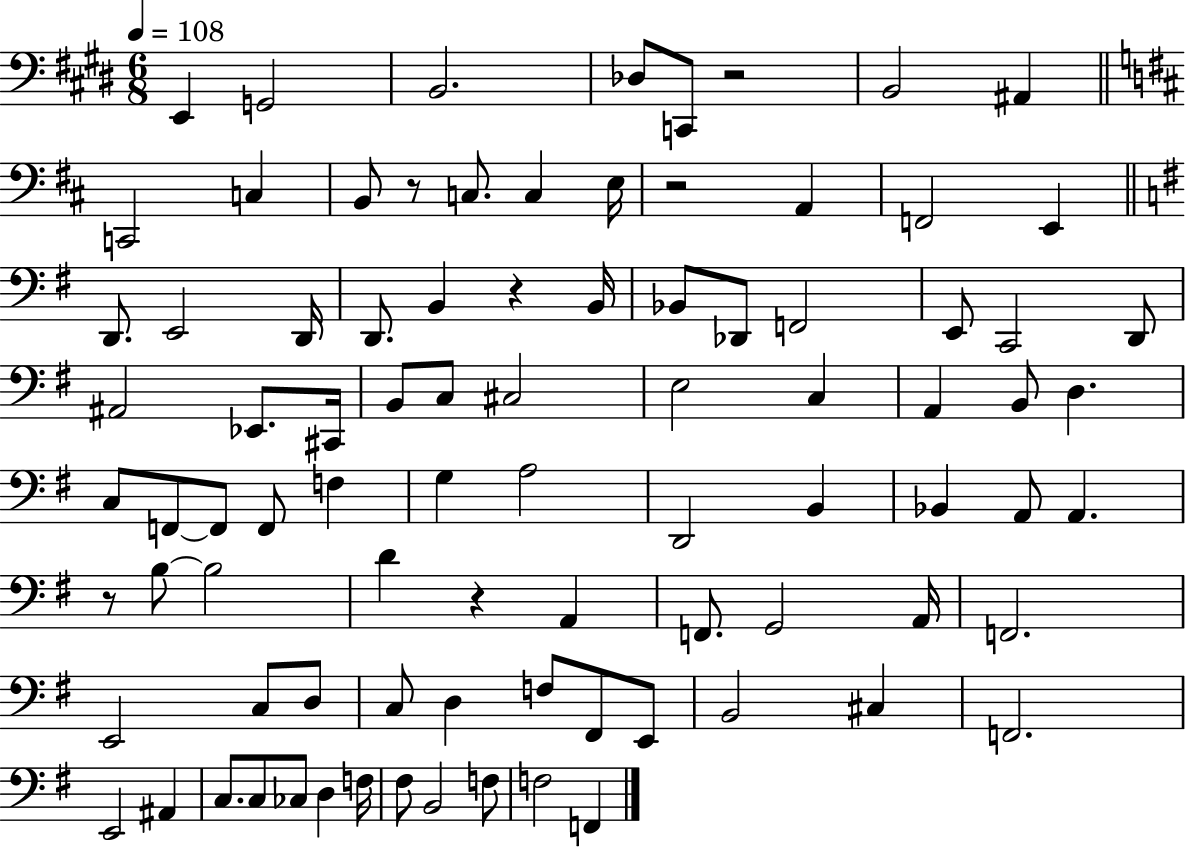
{
  \clef bass
  \numericTimeSignature
  \time 6/8
  \key e \major
  \tempo 4 = 108
  e,4 g,2 | b,2. | des8 c,8 r2 | b,2 ais,4 | \break \bar "||" \break \key d \major c,2 c4 | b,8 r8 c8. c4 e16 | r2 a,4 | f,2 e,4 | \break \bar "||" \break \key g \major d,8. e,2 d,16 | d,8. b,4 r4 b,16 | bes,8 des,8 f,2 | e,8 c,2 d,8 | \break ais,2 ees,8. cis,16 | b,8 c8 cis2 | e2 c4 | a,4 b,8 d4. | \break c8 f,8~ f,8 f,8 f4 | g4 a2 | d,2 b,4 | bes,4 a,8 a,4. | \break r8 b8~ b2 | d'4 r4 a,4 | f,8. g,2 a,16 | f,2. | \break e,2 c8 d8 | c8 d4 f8 fis,8 e,8 | b,2 cis4 | f,2. | \break e,2 ais,4 | c8. c8 ces8 d4 f16 | fis8 b,2 f8 | f2 f,4 | \break \bar "|."
}